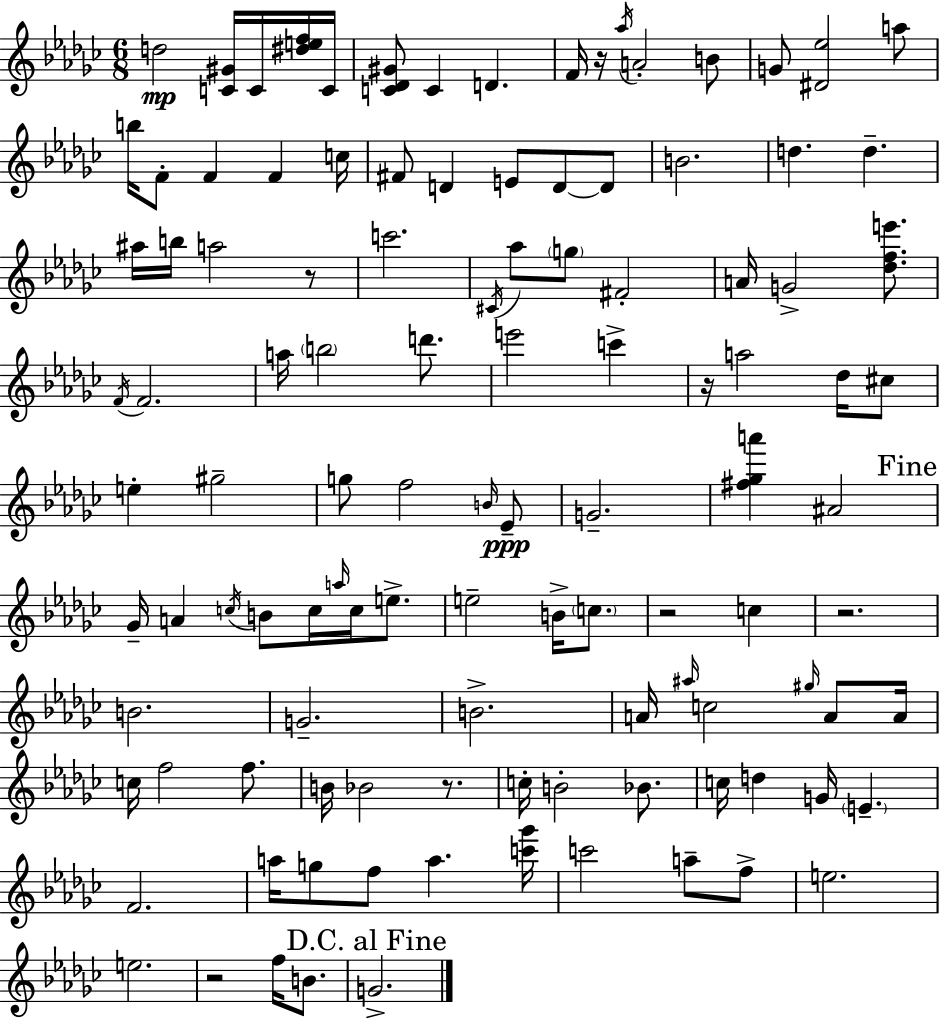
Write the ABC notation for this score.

X:1
T:
M:6/8
L:1/8
K:Ebm
!mp!=d4 [=C^G]/2 =C/2 [^d=ef]/2 =C/2 | [=CD^G] =C2 =D3 | F/2 z/2 {/a/2} .=A4 =B | =G [^De]4 =a |
=b/2 .F F2 F2 =c/2 | ^F =D2 =E =D- =D | =B6 | =d3 !tenuto!=d3 |
^a/2 =b/2 =a4 z | =c'6 | {/^C/2} a =g .^F4 | =A/2 !accent!=G4 [df=e']3/2 |
{/F/2} F6 | =a/2 =b4 =d'3/2 | =e'4 !accent!=c'2 | z/2 =a4 d/2 ^c |
.=e2 !tenuto!^g4 | =g f4 {=B/2} !ppp!!tenuto!E | !tenuto!=G6 | [^fg=a']2 ^A4 "^Fine"|
!tenuto!G/2 =A2 {/=c/2} =B =c/2 {=a/2} =c/2 !accent!=e3/2 | !tenuto!=e4 !accent!=B/2 =c3/2 | z4 =c2 | z6 |
=B6 | !tenuto!=G6 | !accent!=B6 | =A/2 {^a/2} =c4 {^g/2} =A =A/2 |
=c/2 f4 f3/2 | =B/2 _B4 z3/2 | .=c/2 .=B4 _B3/2 | =c/2 =d2 =G/2 !tenuto!=E3 |
F6 | =a/2 =g f =a3 [=c'_g']/2 | =c'4 !tenuto!=a !accent!f | =e6 |
=e6 | z4 f/2 =B3/2 | !accent!=G6 "^D.C. al Fine"|]